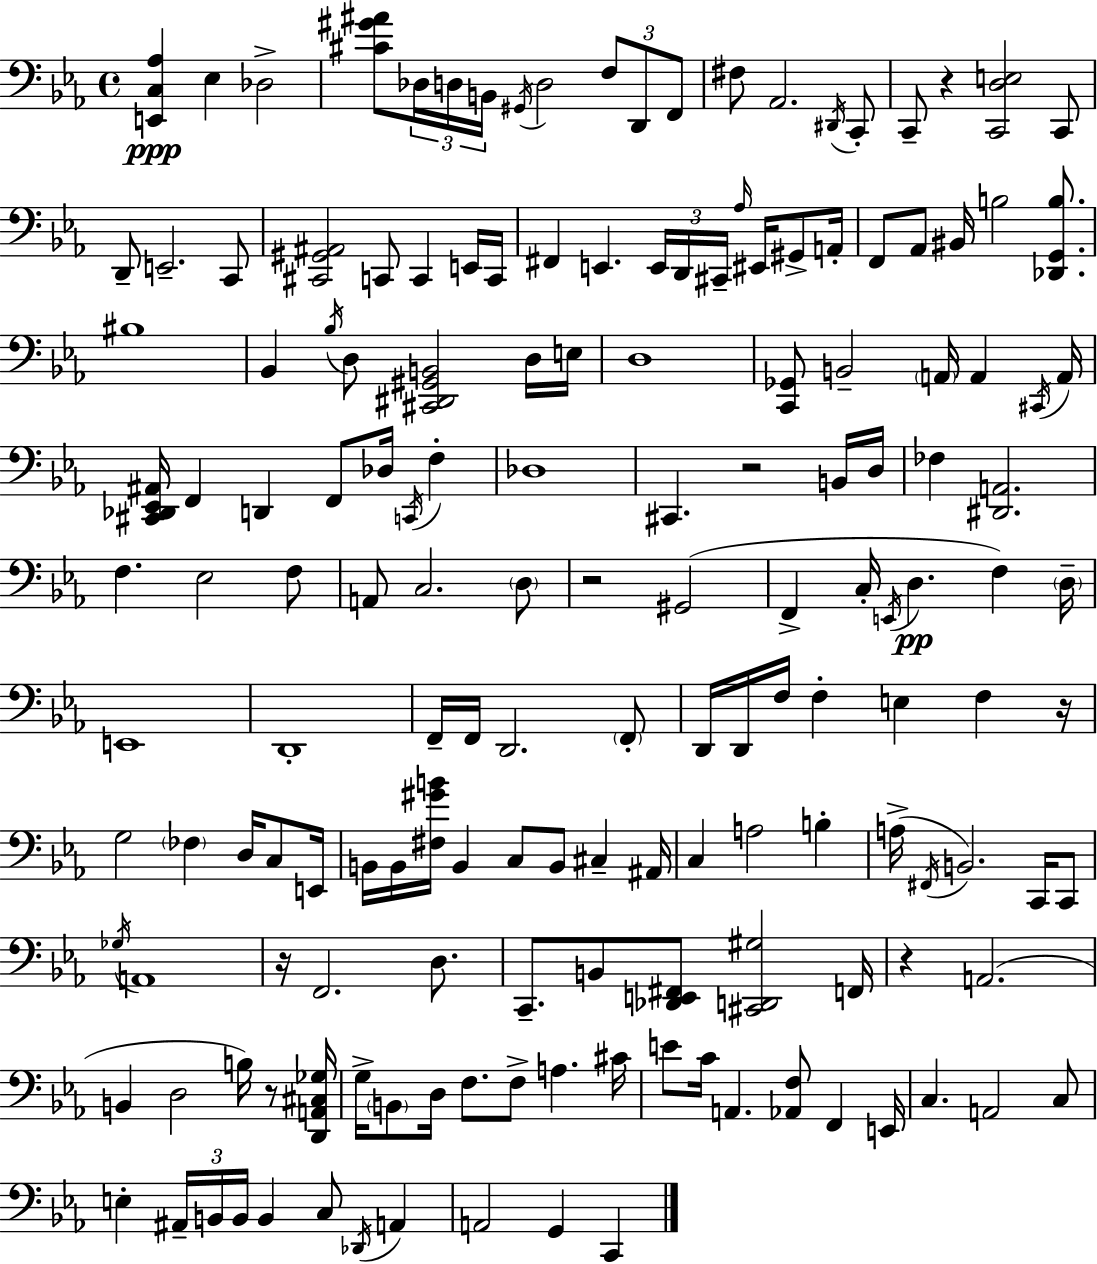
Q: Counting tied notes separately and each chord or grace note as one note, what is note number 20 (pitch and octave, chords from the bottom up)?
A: D2